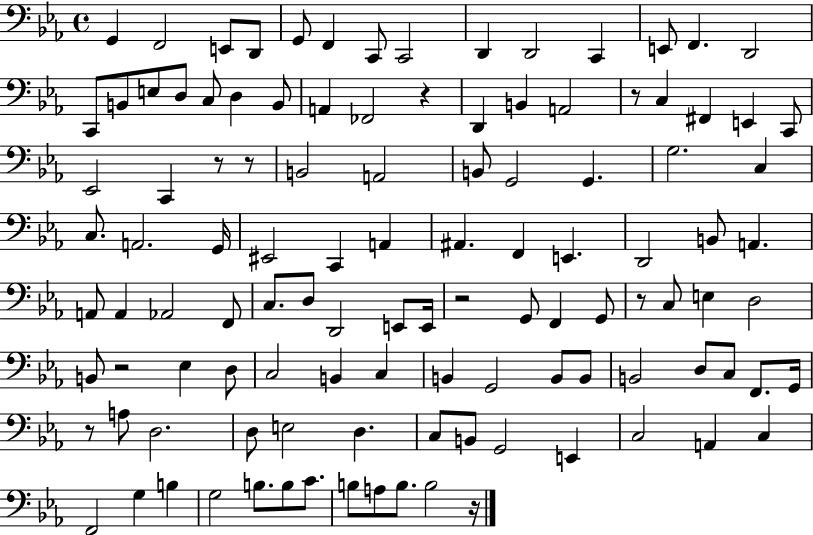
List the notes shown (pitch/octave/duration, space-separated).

G2/q F2/h E2/e D2/e G2/e F2/q C2/e C2/h D2/q D2/h C2/q E2/e F2/q. D2/h C2/e B2/e E3/e D3/e C3/e D3/q B2/e A2/q Fb2/h R/q D2/q B2/q A2/h R/e C3/q F#2/q E2/q C2/e Eb2/h C2/q R/e R/e B2/h A2/h B2/e G2/h G2/q. G3/h. C3/q C3/e. A2/h. G2/s E#2/h C2/q A2/q A#2/q. F2/q E2/q. D2/h B2/e A2/q. A2/e A2/q Ab2/h F2/e C3/e. D3/e D2/h E2/e E2/s R/h G2/e F2/q G2/e R/e C3/e E3/q D3/h B2/e R/h Eb3/q D3/e C3/h B2/q C3/q B2/q G2/h B2/e B2/e B2/h D3/e C3/e F2/e. G2/s R/e A3/e D3/h. D3/e E3/h D3/q. C3/e B2/e G2/h E2/q C3/h A2/q C3/q F2/h G3/q B3/q G3/h B3/e. B3/e C4/e. B3/e A3/e B3/e. B3/h R/s